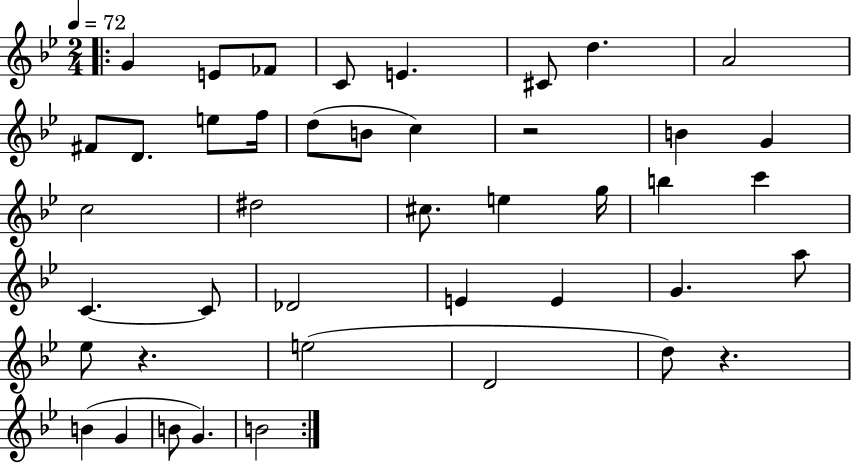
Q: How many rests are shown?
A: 3